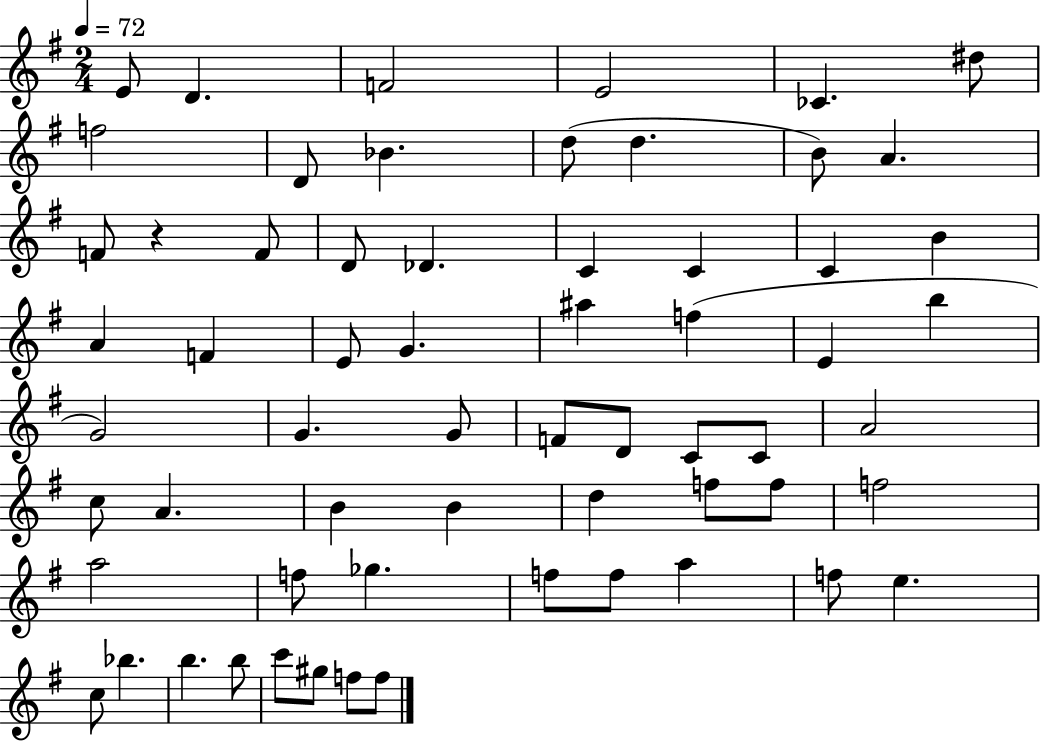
X:1
T:
M:2/4
L:1/8
Q:1/4=72
K:G
E D3 | =F4 | E4 | _C3 ^d |
=f4 | D _B3 | (d d3 | B) A3 |
=F z2 =F | D _D3 | C2 C2 | C2 B2 |
A2 =F2 | E G3 | ^a2 (=f2 | E2 b2 |
G4) | G3 G | =F D C C | A4 |
c A3 | B2 B2 | d2 =f =f | =f4 |
a4 | =f _g3 | =f =f a2 | =f e3 |
c _b3 | b3 b | c' ^g =f =f |]